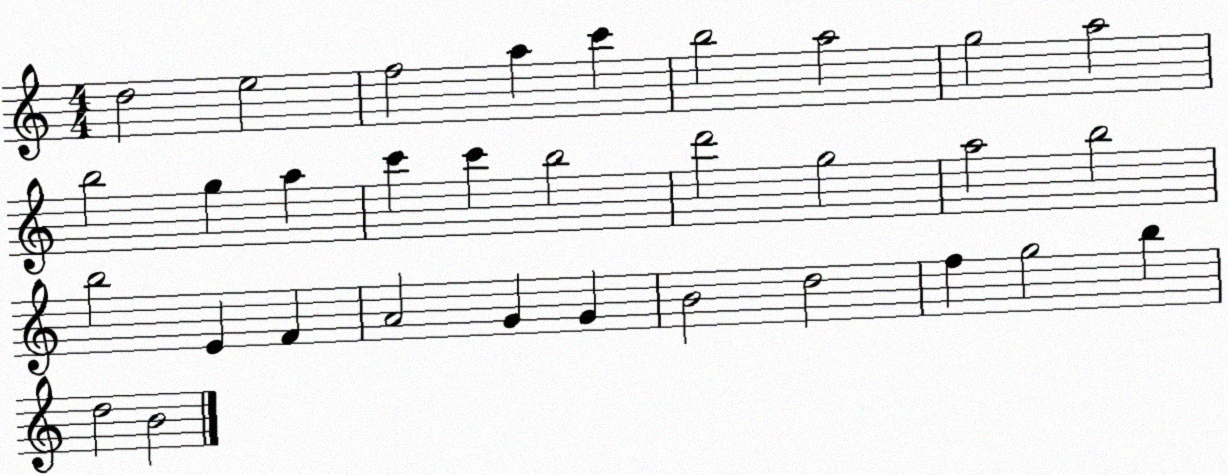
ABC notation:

X:1
T:
M:4/4
L:1/8
K:C
d4 e4 | f4 a2 c'2 | b4 a4 | g4 a4 |
b4 g2 a2 | c'2 c'2 b4 | d'4 g4 | a4 b4 |
b4 E2 F2 | A4 G2 G2 | B4 d4 | f2 g4 b2 |
d4 B4 |]